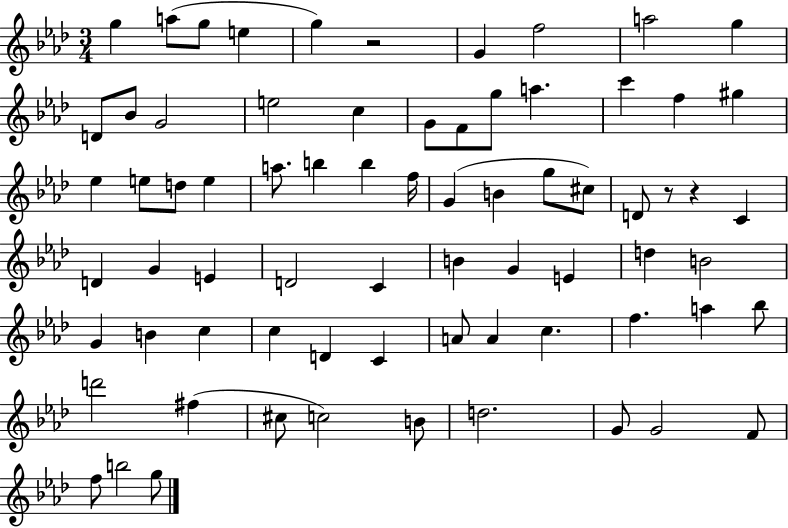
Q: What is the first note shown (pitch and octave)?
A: G5